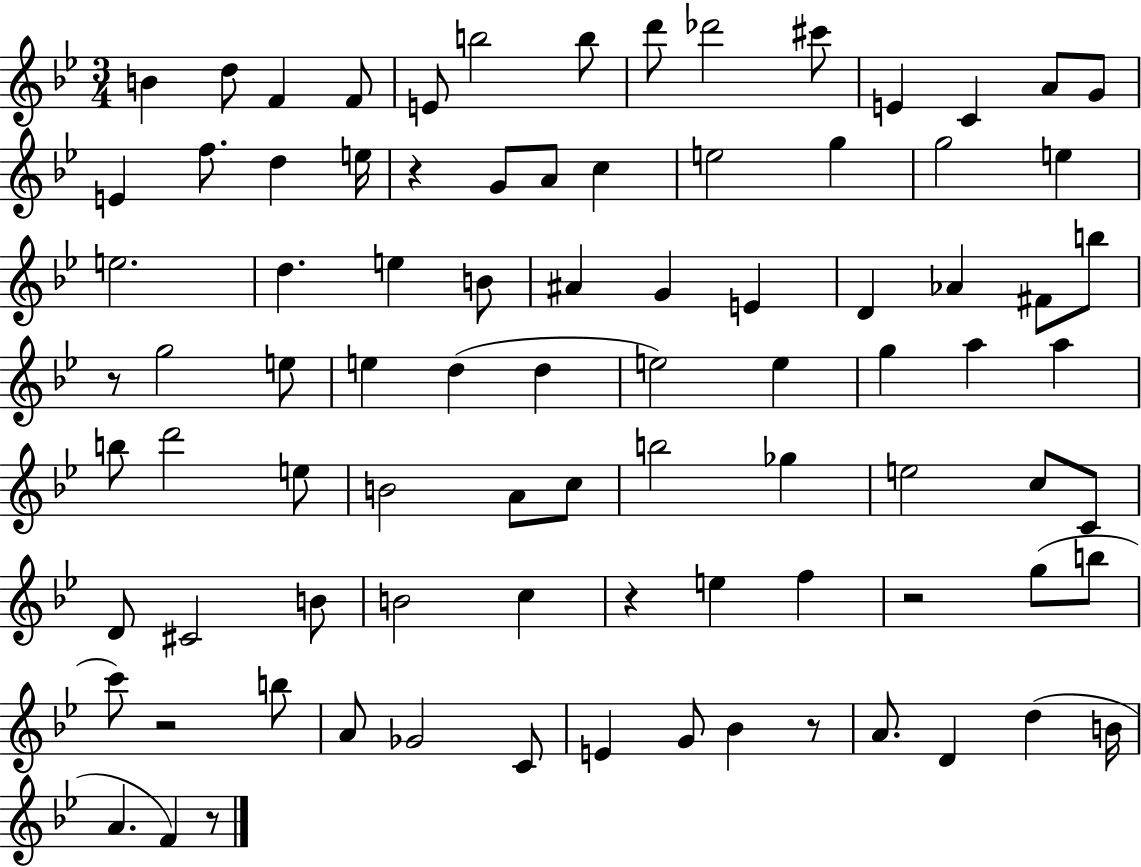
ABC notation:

X:1
T:
M:3/4
L:1/8
K:Bb
=B2 d F2 F | =E =b4 =b | d' _d'4 ^c' | =E2 C2 A G |
=E2 f3/2 d2 =e/2 | z2 G A c2 | =e4 g2 | g4 =e2 |
=e6 | d3 =e2 =B | ^A2 G2 =E2 | D2 _A2 ^F =b |
z g4 =e | =e2 (d2 d2 | =e4) =e2 | g2 a2 a2 |
=b d'4 =e | =B4 A c | =b4 _g2 | =e4 c C |
D ^C4 =B | =B4 c2 | z2 =e2 f2 | z4 (g =b |
c') z4 =b | A _G4 C | =E2 G B2 z | A3/2 D2 (d2 =B/2 |
A3 F2) z |]